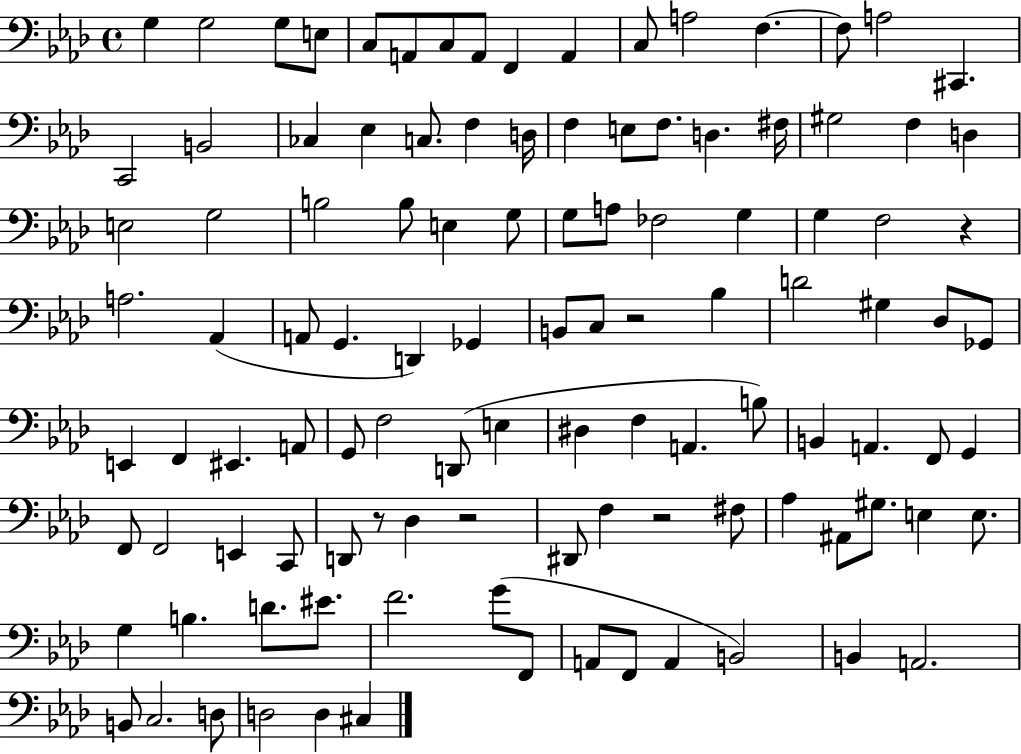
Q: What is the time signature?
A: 4/4